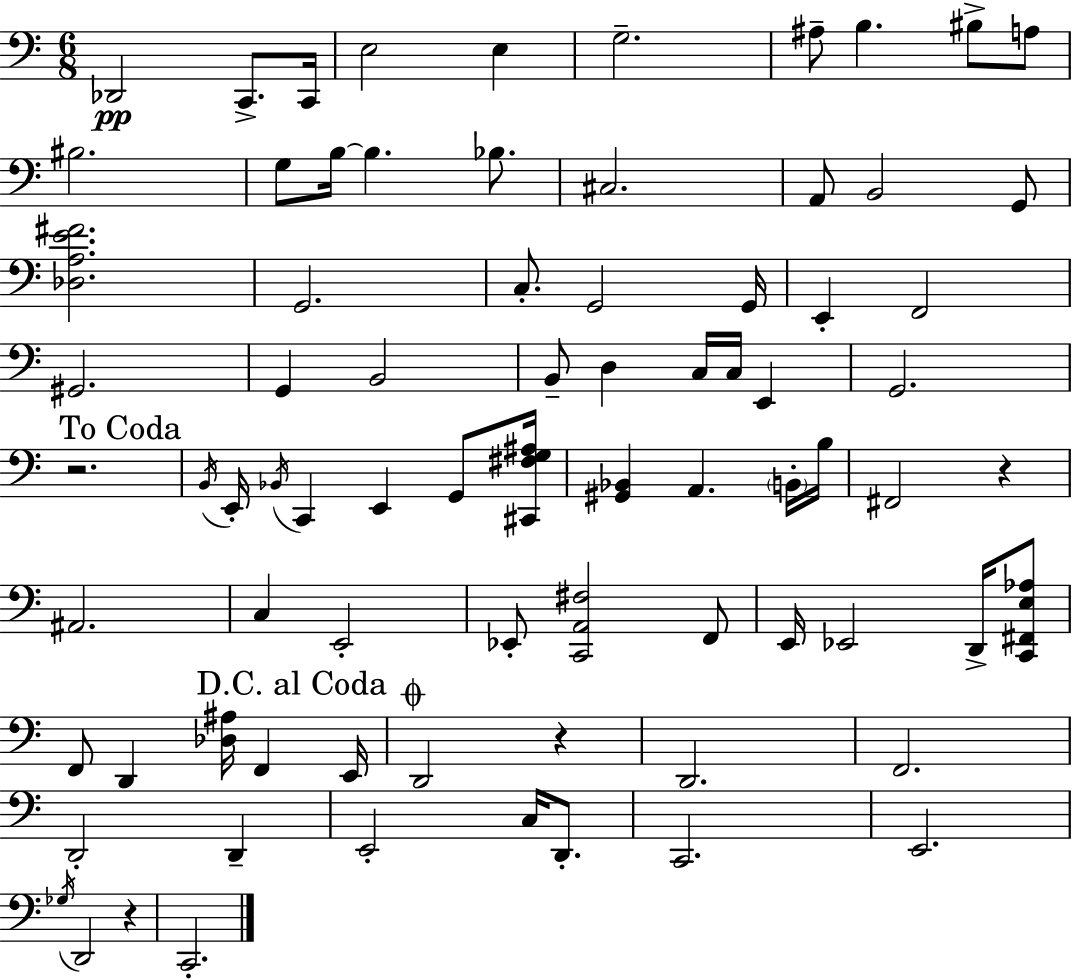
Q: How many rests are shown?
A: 4